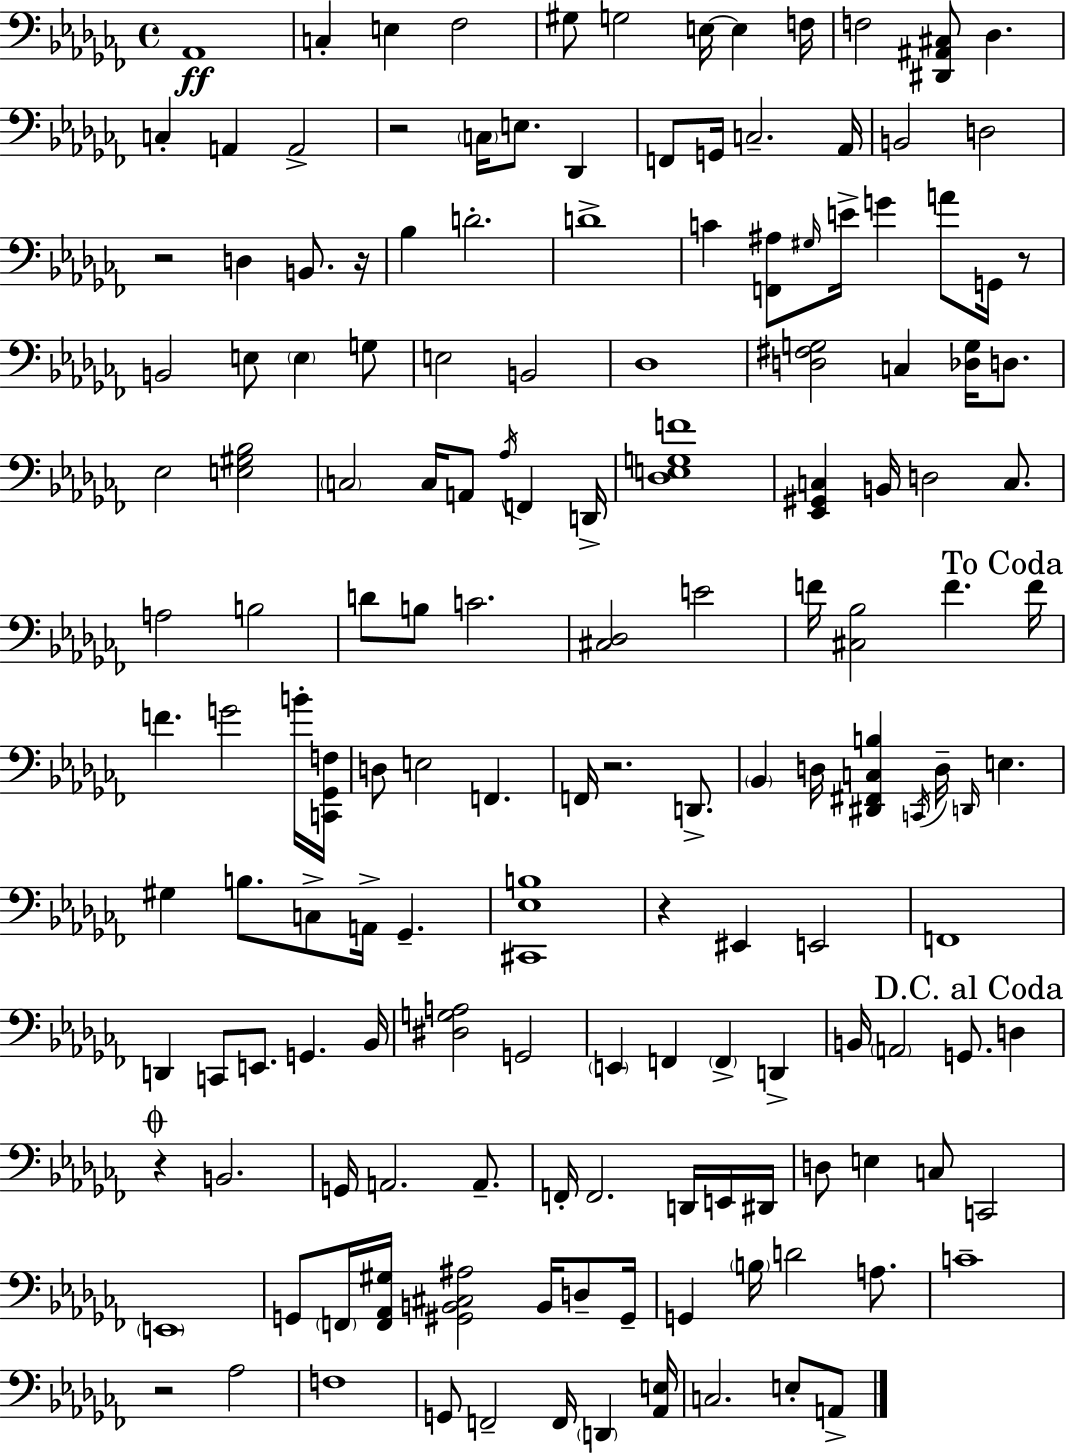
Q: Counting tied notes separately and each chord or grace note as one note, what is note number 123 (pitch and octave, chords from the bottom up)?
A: C3